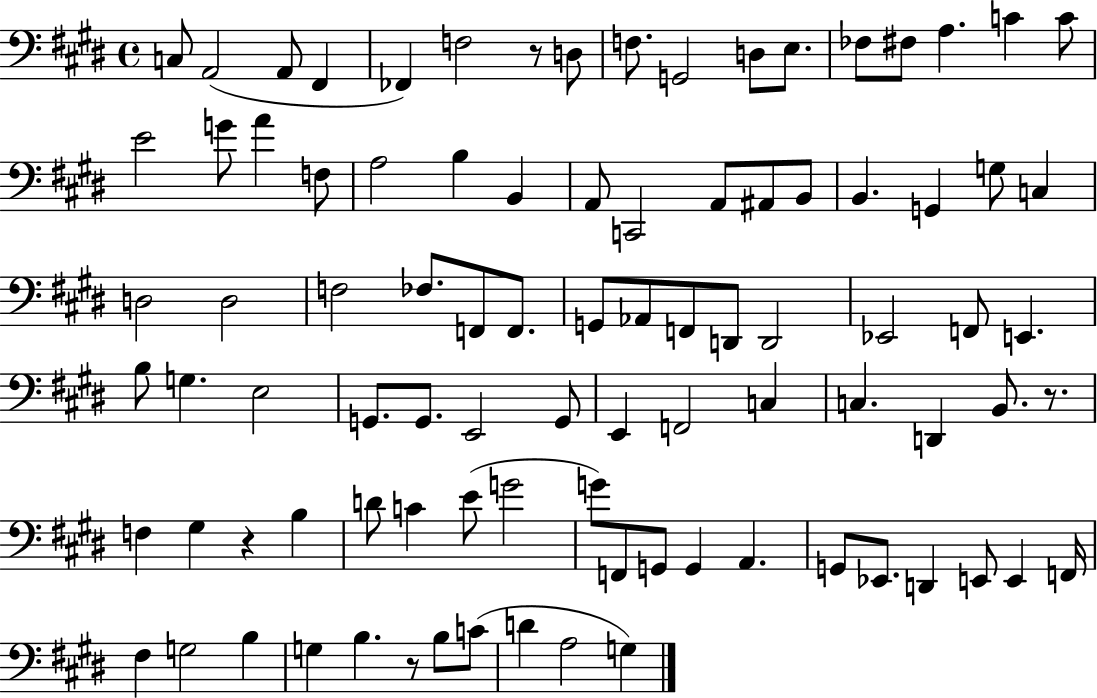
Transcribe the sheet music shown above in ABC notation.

X:1
T:
M:C
L:1/8
K:E clef=bass
=C, (A,,4 A,, F,,2 | _F,,2) =F,4 z =D, | =F,3/2 =G,,4 =D, E,3/2 | _F, ^F, A,3 =C2 =C |
E4 =G A2 =F, | A,4 B,2 B,,2 | A,, =C,,4 A,, ^A,, B,, | B,,3 =G,,2 =G, =C,2 |
=D,4 =D,4 | =F,4 _F,3/2 =F,, =F,,3/2 | =G,, _A,, =F,, =D,, =D,,4 | _E,,4 =F,, =E,,3 |
B, =G,3 E,4 | =G,,3/2 =G,,3/2 E,,4 =G,, | E,,2 =F,,4 =C,2 | =C,3 =D,,2 B,,3/2 z3/2 |
=F,2 G,2 z2 B,2 | =D =C2 (E =G4 | =G) =F,, =G,, =G,,2 A,,3 | =G,, _E,,3/2 =D,,2 =E,, =E,,2 =F,,/2 |
F,2 =G,4 B,2 | =G,2 B,3 z B, (=C | =D2 A,4 =G,2) |]